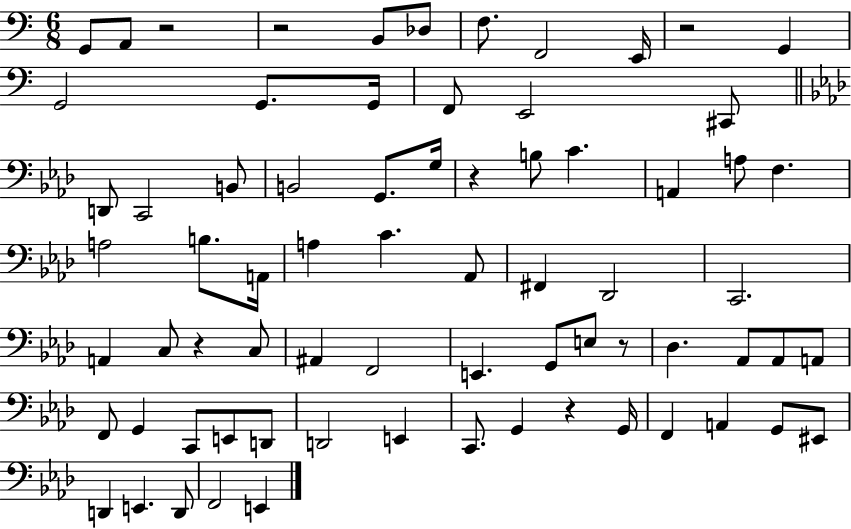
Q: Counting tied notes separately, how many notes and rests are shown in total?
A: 72